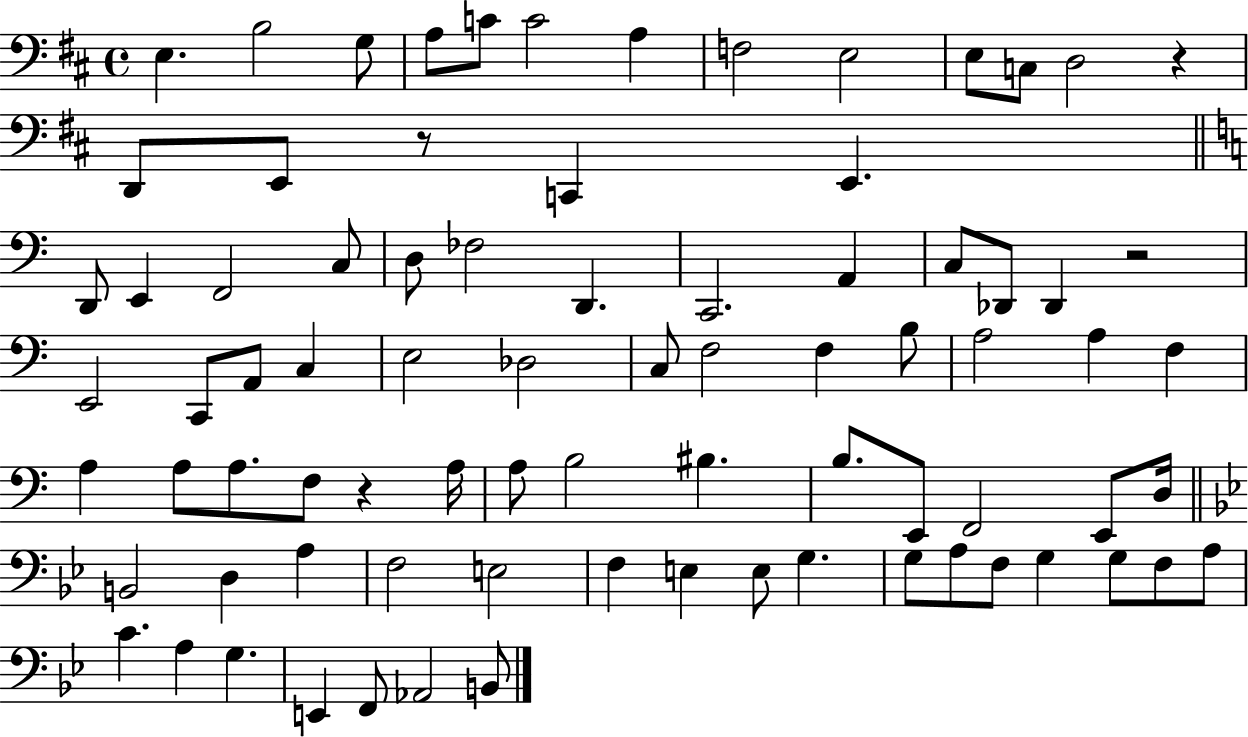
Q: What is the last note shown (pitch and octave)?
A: B2